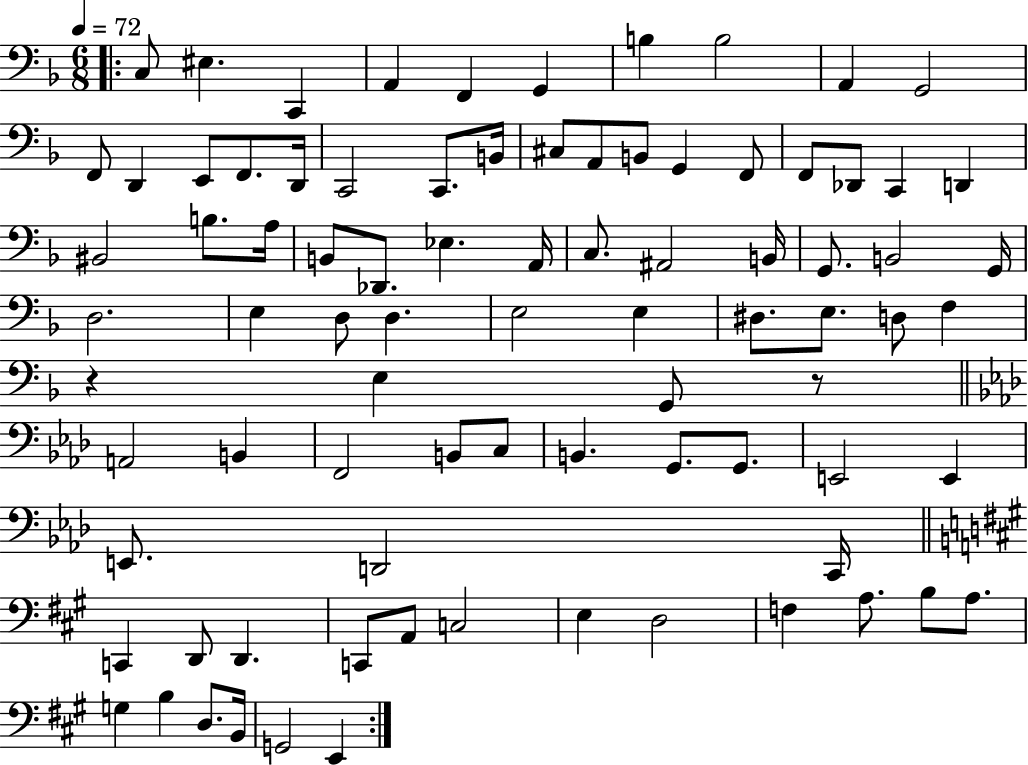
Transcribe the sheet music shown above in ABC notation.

X:1
T:
M:6/8
L:1/8
Q:1/4=72
K:F clef=bass
|: C, ^E,3 C,,2 | A,,2 F,,2 G,,2 | =B,2 =B,4 | A,,2 G,,4 |
F,, D,,2 E,, F,,3/2 D,,/2 | C,,4 C,,3/2 =B,,/2 | ^C, A,, =B,, G,,2 F,, | F,, _D,, C,,2 =D,,2 |
^B,,4 =B,3/2 A,/2 | =B,, _D,,3/2 _E,3 A,,/2 | C,3/2 ^A,,4 =B,,/2 | G,,3/2 =B,,4 G,,/2 |
D,6 | E,2 D, D,3 | E,4 E,2 | ^D,3/2 E,3/2 =D, F,2 |
z2 E,2 G,, z ||
K:Fm clef=bass
=A,,4 =B,,2 | F,,4 =B,, C, | =B,,3 G,,3/2 G,,3/2 | =E,,4 =E,,2 |
=E,,3/2 =D,,4 C,,/2 ||
K:A clef=bass
=C,,2 D,, D,,3 | =C,, A,, =C,4 | E,2 D,4 | =F,2 A,3/2 B, A,3/2 |
=G,2 B,2 D,3/2 B,,/2 | =G,,4 E,,2 :|